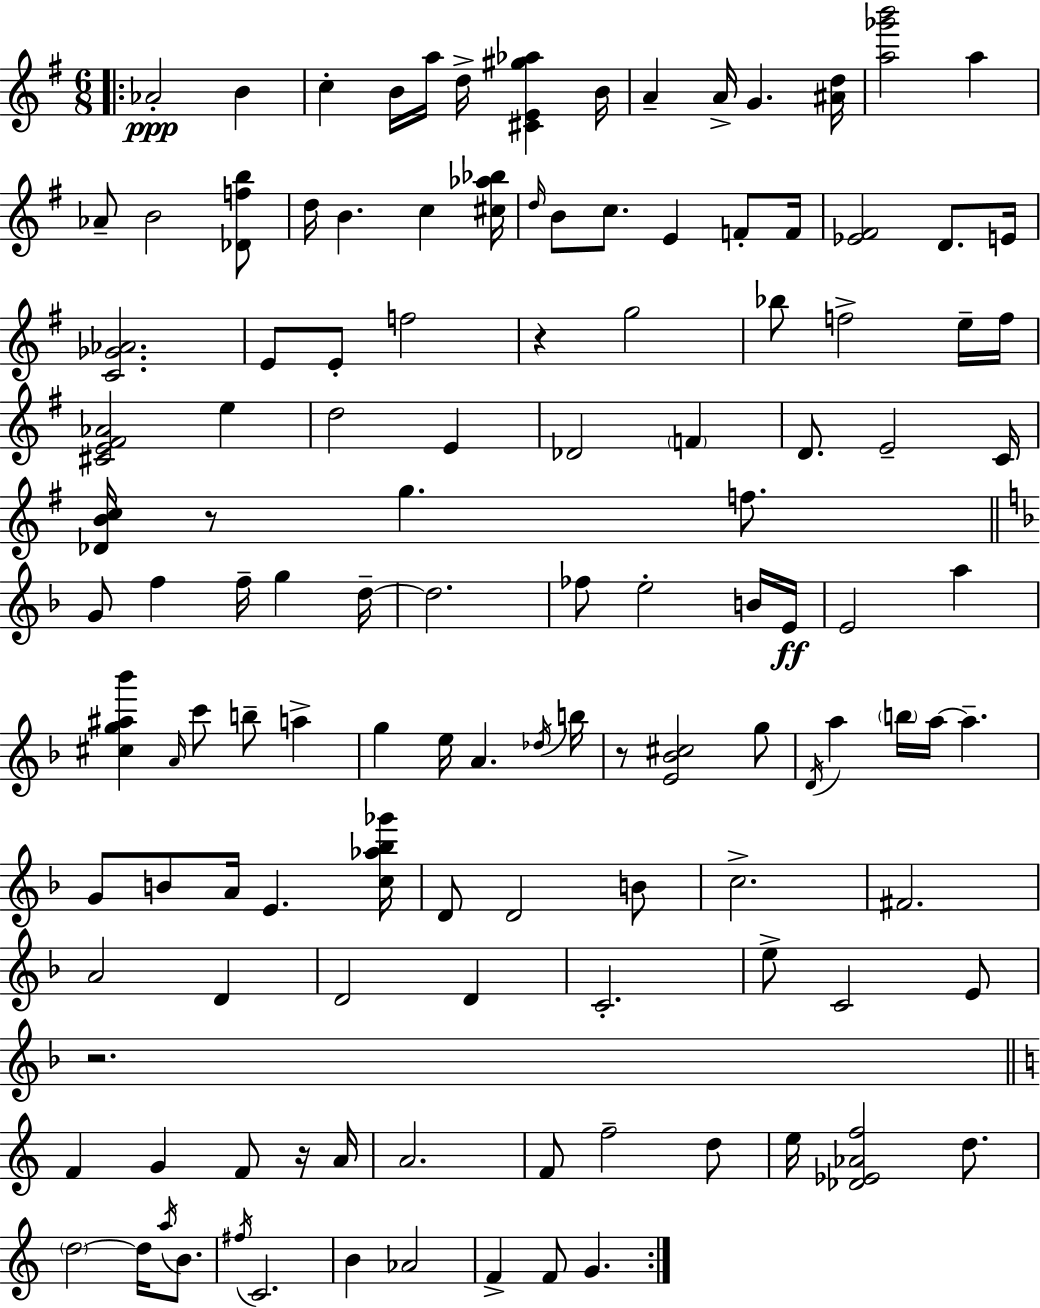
{
  \clef treble
  \numericTimeSignature
  \time 6/8
  \key e \minor
  \repeat volta 2 { \bar ".|:" aes'2-.\ppp b'4 | c''4-. b'16 a''16 d''16-> <cis' e' gis'' aes''>4 b'16 | a'4-- a'16-> g'4. <ais' d''>16 | <a'' ges''' b'''>2 a''4 | \break aes'8-- b'2 <des' f'' b''>8 | d''16 b'4. c''4 <cis'' aes'' bes''>16 | \grace { d''16 } b'8 c''8. e'4 f'8-. f'16 | <ees' fis'>2 d'8. e'16 | \break <c' ges' aes'>2. | e'8 e'8-. f''2 | r4 g''2 | bes''8 f''2-> e''16-- f''16 | \break <cis' e' fis' aes'>2 e''4 | d''2 e'4 | des'2 \parenthesize f'4 | d'8. e'2-- c'16 | \break <des' b' c''>16 r8 g''4. f''8. | \bar "||" \break \key f \major g'8 f''4 f''16-- g''4 d''16--~ | d''2. | fes''8 e''2-. b'16 e'16\ff | e'2 a''4 | \break <cis'' g'' ais'' bes'''>4 \grace { a'16 } c'''8 b''8-- a''4-> | g''4 e''16 a'4. \acciaccatura { des''16 } b''16 | r8 <e' bes' cis''>2 g''8 | \acciaccatura { d'16 } a''4 \parenthesize b''16 a''16~ a''4.-- | \break g'8 b'8 a'16 e'4. <c'' aes'' bes'' ges'''>16 | d'8 d'2 b'8 | c''2.-> | fis'2. | \break a'2 d'4 | d'2 d'4 | c'2.-. | e''8-> c'2 e'8 | \break r2. | \bar "||" \break \key c \major f'4 g'4 f'8 r16 a'16 | a'2. | f'8 f''2-- d''8 | e''16 <des' ees' aes' f''>2 d''8. | \break \parenthesize d''2~ d''16 \acciaccatura { a''16 } b'8. | \acciaccatura { fis''16 } c'2. | b'4 aes'2 | f'4-> f'8 g'4. | \break }
}